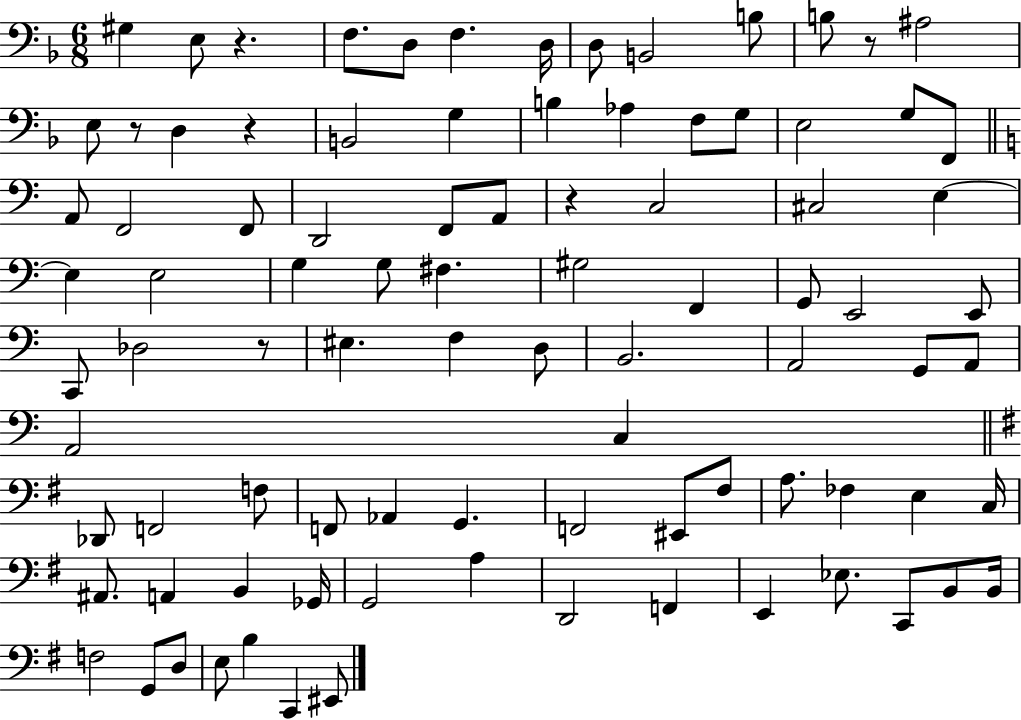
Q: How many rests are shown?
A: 6